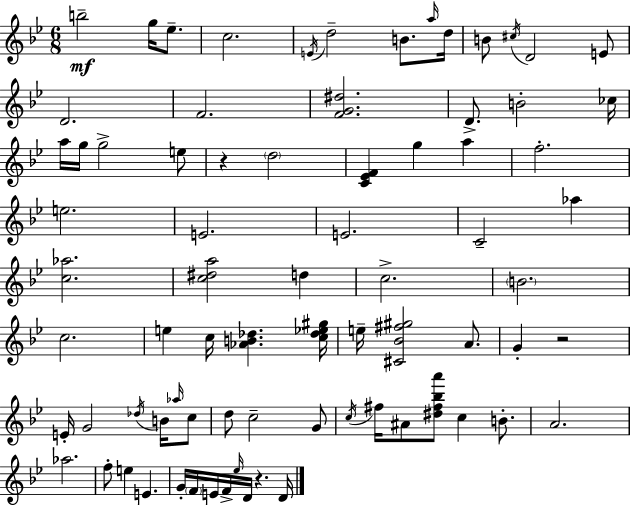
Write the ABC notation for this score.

X:1
T:
M:6/8
L:1/8
K:Bb
!mf!!tenuto!=b4 g/2 !tenuto!e3/2 | c6 | {/=E/2} !tenuto!d4 =B3/2 {a/2} d/2 | =B {/^c/2} D4 =E |
D6 | F6 | [FG^d]6 | !accent!D3/2 .=B4 _c/2 |
a/2 g/2 !accent!g4 =e | z2 d4 | [CEF]2 g2 a2 | .f6 |
=e6 | =E6 | =E6 | !tenuto!C4 _a2 |
[c_a]6 | [c^da]4 =d2 | !accent!c6 | =B6 |
c6 | =e2 c/2 [_A=B_d]3 [c_d_e^g]/2 | !tenuto!=e/2 [^CB^f^g]4 A3/2 | .G2 z4 |
.=E/2 G4 {/_d/2} =B/2 {_a/2} c | d !tenuto!c4 G | {/c/2} ^f/2 ^A [^d^fb=a'] c2 .=B3/2 | A6 |
_a6 | .f =e2 =E3 | .G/2 F/2 =E/2 !accent!F/2 {_e/2} D/2 z3 D/2 |]